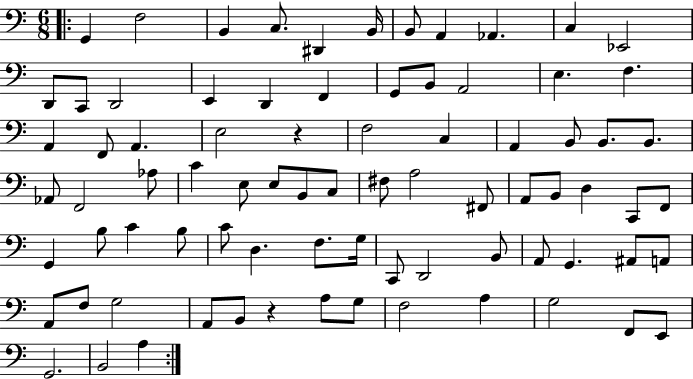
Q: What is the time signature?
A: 6/8